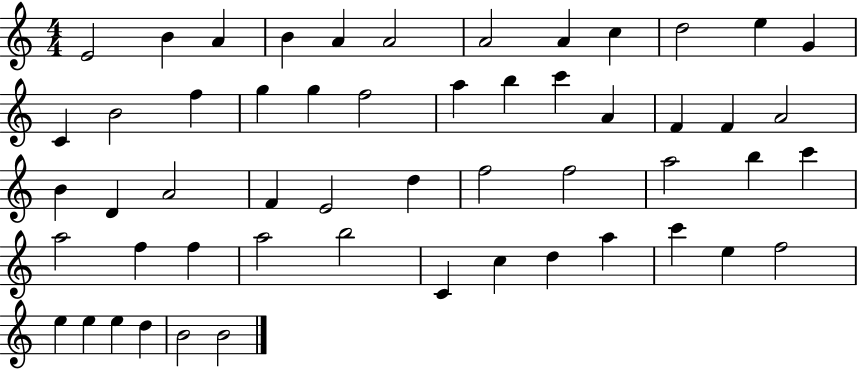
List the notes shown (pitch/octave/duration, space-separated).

E4/h B4/q A4/q B4/q A4/q A4/h A4/h A4/q C5/q D5/h E5/q G4/q C4/q B4/h F5/q G5/q G5/q F5/h A5/q B5/q C6/q A4/q F4/q F4/q A4/h B4/q D4/q A4/h F4/q E4/h D5/q F5/h F5/h A5/h B5/q C6/q A5/h F5/q F5/q A5/h B5/h C4/q C5/q D5/q A5/q C6/q E5/q F5/h E5/q E5/q E5/q D5/q B4/h B4/h